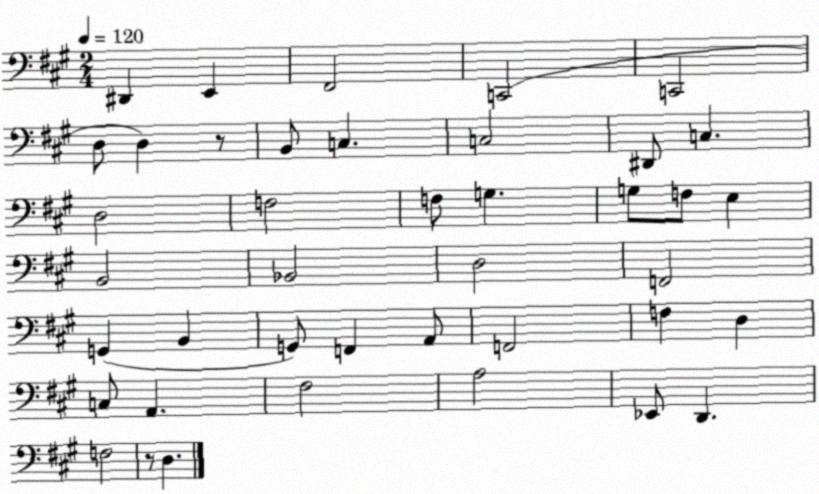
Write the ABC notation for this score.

X:1
T:
M:2/4
L:1/8
Q:1/4=120
K:A clef=bass
^D,,2 E,,2 | F,,4 | (=C,,4 | =C,,4 |
D, D,2) z | B,, =C,3 | =C,4 | ^D,, =C,3 |
D,4 | =F,4 | =F, =G,3 | =G, =F, E,2 |
B,,4 | _B,,4 | D,4 | =F,,4 |
(=G,,2 B,,2 | =G,,) =F,,2 A,, | =F,,4 | =F,2 D,2 |
=C, A,,3 | F,4 | A,4 | _E,, D,,3 |
=F,4 | z D,3 |]